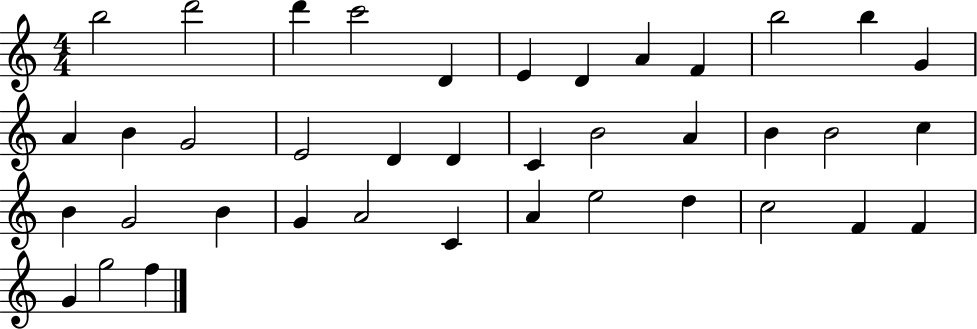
B5/h D6/h D6/q C6/h D4/q E4/q D4/q A4/q F4/q B5/h B5/q G4/q A4/q B4/q G4/h E4/h D4/q D4/q C4/q B4/h A4/q B4/q B4/h C5/q B4/q G4/h B4/q G4/q A4/h C4/q A4/q E5/h D5/q C5/h F4/q F4/q G4/q G5/h F5/q